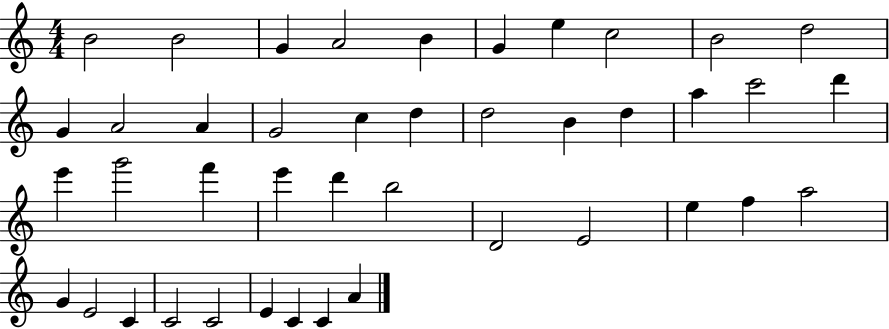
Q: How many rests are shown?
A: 0